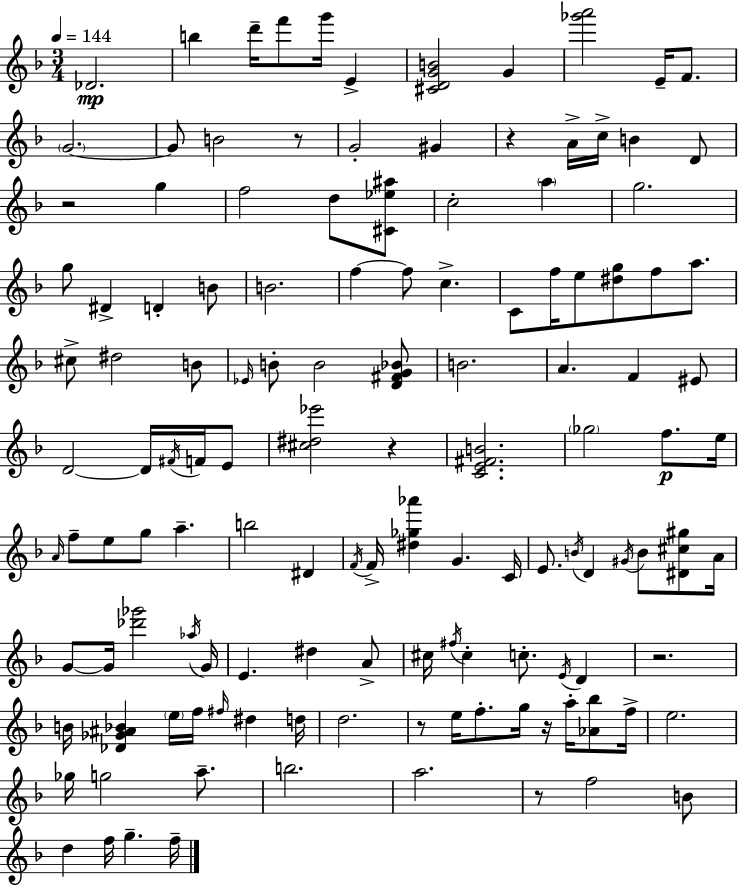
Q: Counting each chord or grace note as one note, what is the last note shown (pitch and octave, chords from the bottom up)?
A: F5